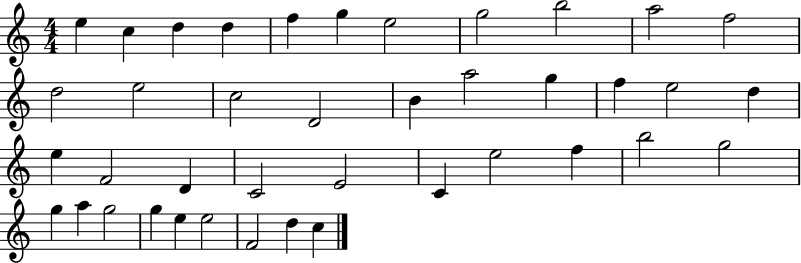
E5/q C5/q D5/q D5/q F5/q G5/q E5/h G5/h B5/h A5/h F5/h D5/h E5/h C5/h D4/h B4/q A5/h G5/q F5/q E5/h D5/q E5/q F4/h D4/q C4/h E4/h C4/q E5/h F5/q B5/h G5/h G5/q A5/q G5/h G5/q E5/q E5/h F4/h D5/q C5/q